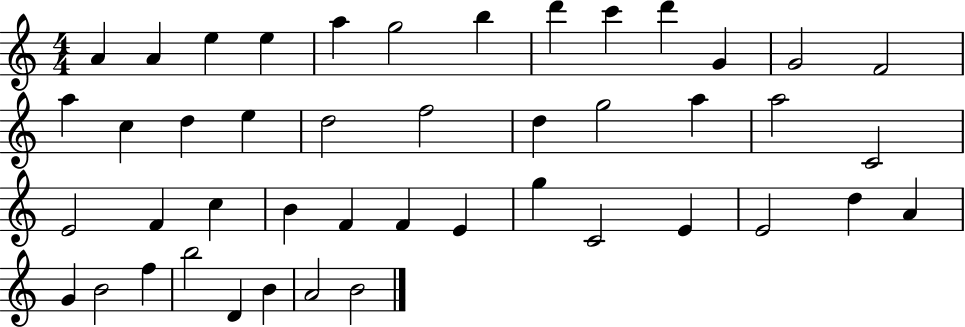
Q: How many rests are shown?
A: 0